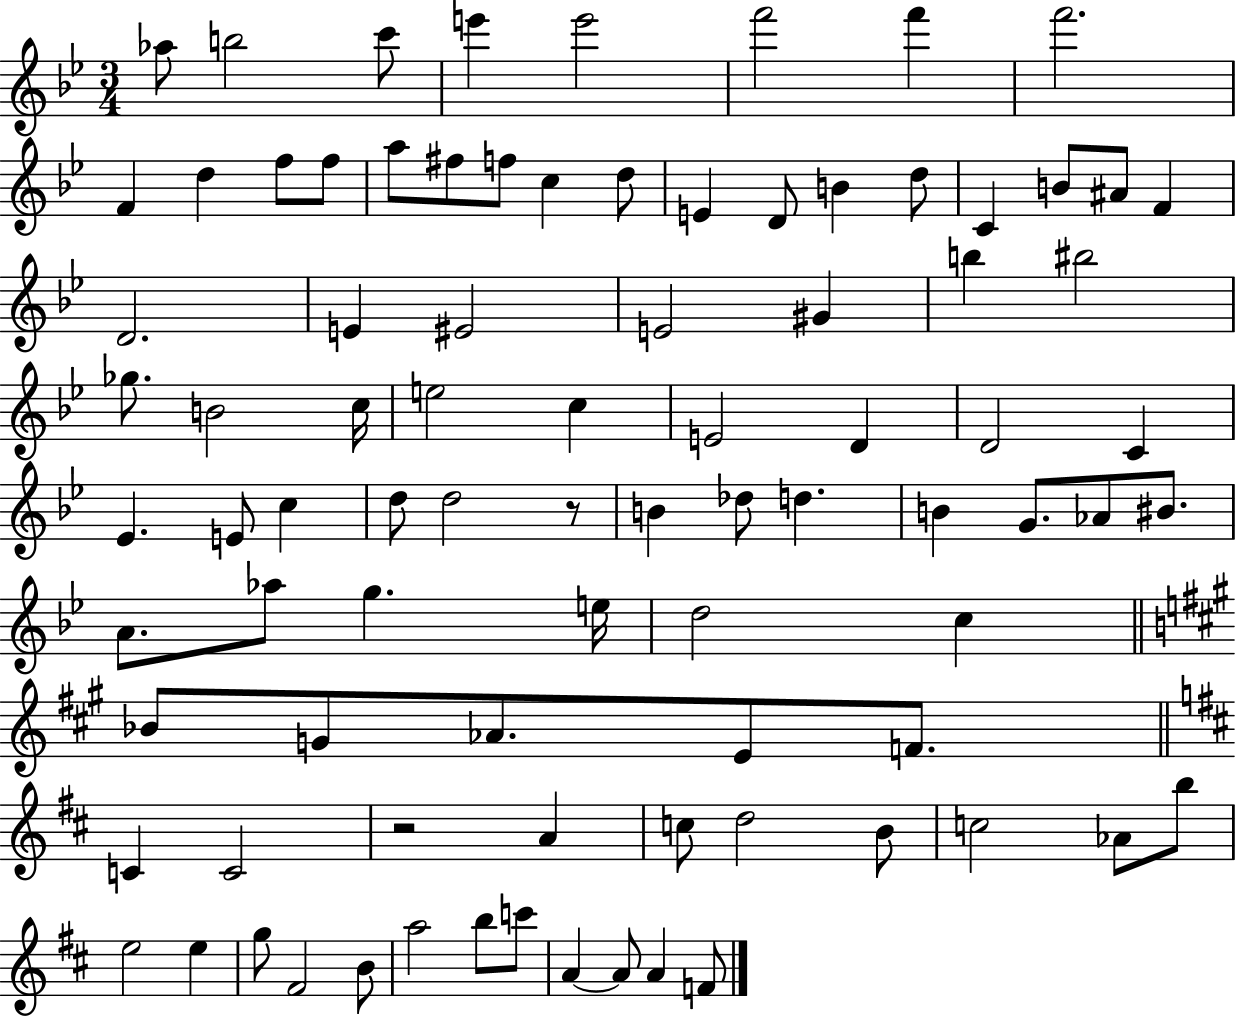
Ab5/e B5/h C6/e E6/q E6/h F6/h F6/q F6/h. F4/q D5/q F5/e F5/e A5/e F#5/e F5/e C5/q D5/e E4/q D4/e B4/q D5/e C4/q B4/e A#4/e F4/q D4/h. E4/q E#4/h E4/h G#4/q B5/q B#5/h Gb5/e. B4/h C5/s E5/h C5/q E4/h D4/q D4/h C4/q Eb4/q. E4/e C5/q D5/e D5/h R/e B4/q Db5/e D5/q. B4/q G4/e. Ab4/e B#4/e. A4/e. Ab5/e G5/q. E5/s D5/h C5/q Bb4/e G4/e Ab4/e. E4/e F4/e. C4/q C4/h R/h A4/q C5/e D5/h B4/e C5/h Ab4/e B5/e E5/h E5/q G5/e F#4/h B4/e A5/h B5/e C6/e A4/q A4/e A4/q F4/e